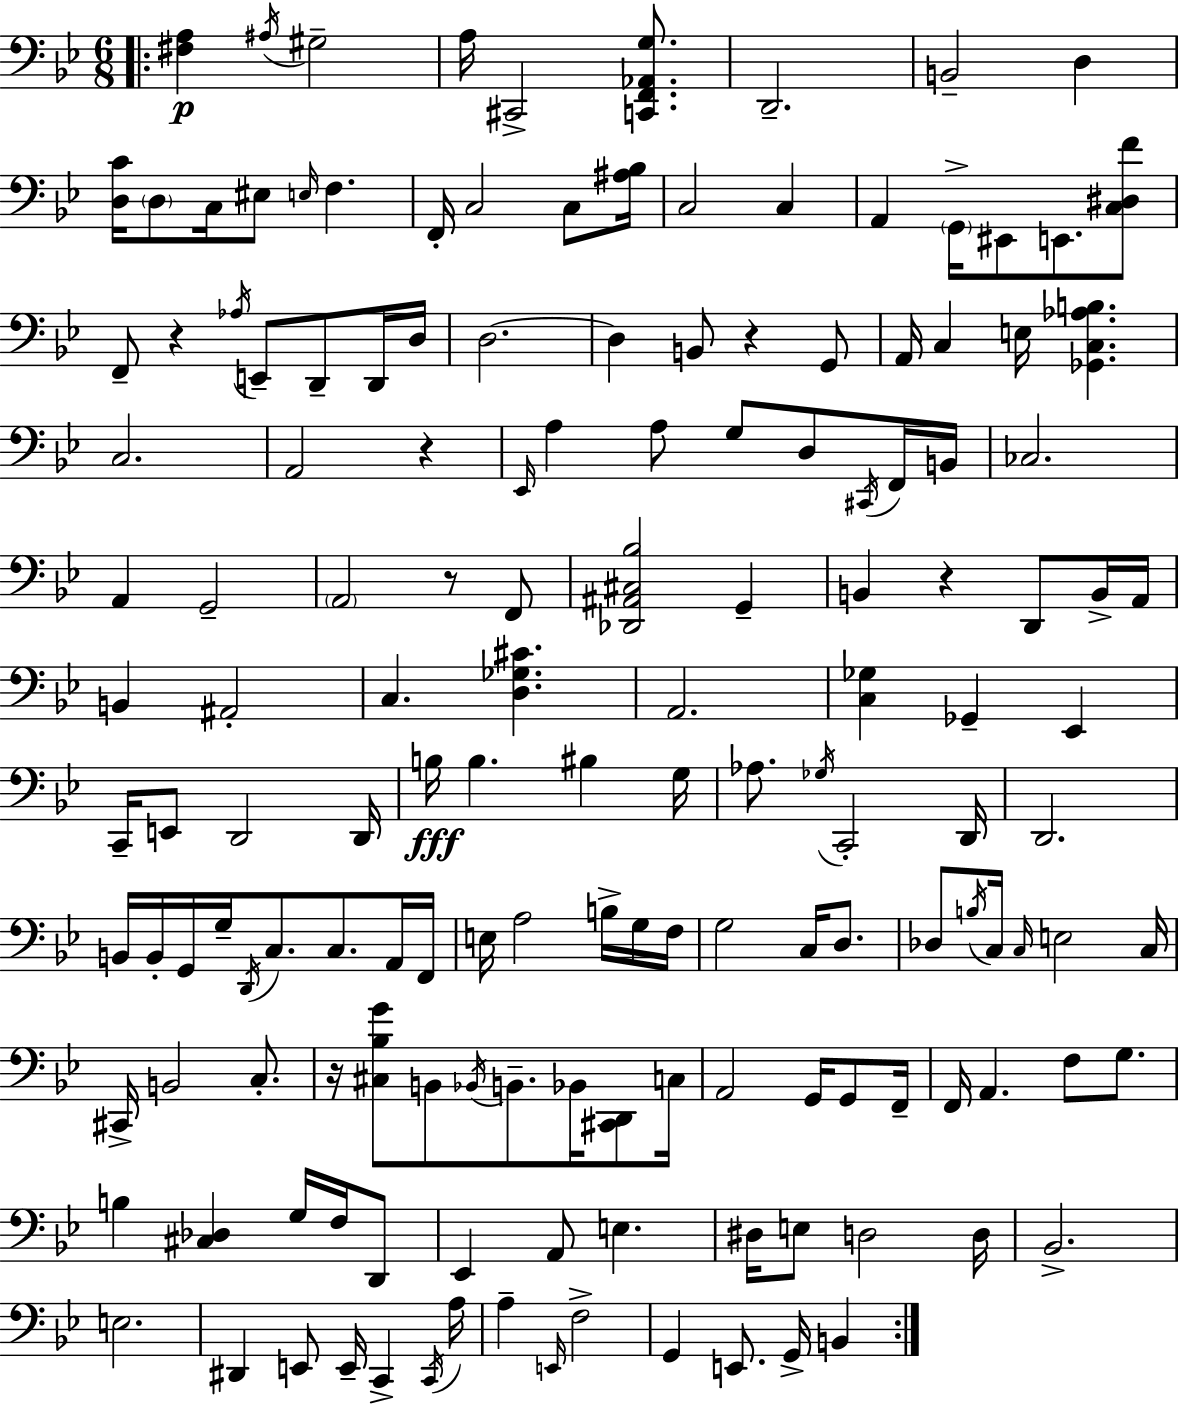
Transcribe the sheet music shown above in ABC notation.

X:1
T:
M:6/8
L:1/8
K:Bb clef=bass
|: !p![^F,A,]2 {/^A,/2} !tenuto!^G,4 | A,/2 !accent!^C,,4 [=C,,F,,_A,,G,]3/2 | !tenuto!D,,6 | !tenuto!=B,,4 D,2 |
[D,C]/2 D, C,/2 ^E, {=E,/2} F,3 | .F,,/2 C,4 C, [^A,B,]/2 | C,4 C,2 | A,,2 !accent!G,,/2 ^E,, =E,,3/2 [C,^D,F] |
!tenuto!F,, z2 {/_A,/2} !tenuto!=E,, !tenuto!D,, D,,/2 D,/2 | D,6- | D,2 =B,, z2 G,, | A,,/2 C,2 =E,/2 [_G,,C,_A,=B,]3 |
C,6 | A,,4 z2 | {E,,/2} A,2 A, G, D, {/^C,,/2} F,,/2 =B,,/2 | _C,6 |
A,,2 !tenuto!G,,4 | A,,4 z F,, | [_D,,^A,,^C,B,]4 !tenuto!G,,2 | =B,,2 z2 D,, !accent!=B,,/2 A,,/2 |
=B,,2 .^A,,4 | C,3 [D,_G,^C]3 | A,,6 | [C,_G,]2 !tenuto!_G,,2 E,,2 |
!tenuto!C,,/2 =E,, D,,4 D,,/2 | !fff!=B,/2 =B,3 ^B,2 G,/2 | _A,3/2 {/_G,/2} .C,,4 D,,/2 | D,,6 |
=B,,/2 .=B,,/2 G,,/2 !tenuto!G,/2 {/D,,/2} C,3/2 C,3/2 A,,/2 F,,/2 | =E,/2 A,4 !accent!=B,/2 G,/2 F,/2 | G,4 C,/2 D,3/2 | _D, {/=B,/2} C,/2 {C,/2} =E,4 C,/2 |
!accent!^C,,/2 =B,,4 .=C,3/2 | z/2 [^C,B,G] =B,, {/_B,,/2} !tenuto!=B,,3/2 _B,,/2 [^C,,D,,] =C,/2 | A,,4 G,,/2 G,, !tenuto!F,,/2 | F,,/2 A,,3 F, G,3/2 |
=B,2 [^C,_D,]2 G,/2 F,/2 =D,, | E,,2 A,, =E,3 | ^D,/2 =E, =D,4 =D,/2 | !accent!B,,6 |
=E,6 | ^D,,2 =E,, !tenuto!=E,,/2 !accent!C,,2 {/C,,/2} A,/2 | !tenuto!A,2 {=E,,/2} !accent!F,4 | G,,2 =E,,3/2 !accent!G,,/2 =B,,2 :|